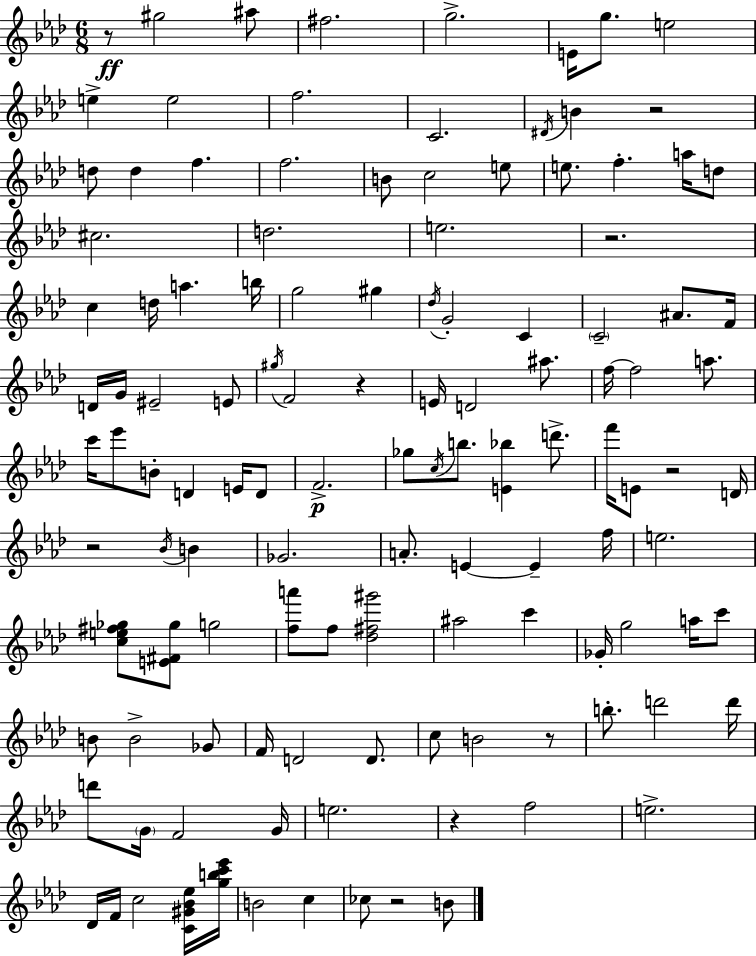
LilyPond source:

{
  \clef treble
  \numericTimeSignature
  \time 6/8
  \key f \minor
  r8\ff gis''2 ais''8 | fis''2. | g''2.-> | e'16 g''8. e''2 | \break e''4-> e''2 | f''2. | c'2. | \acciaccatura { dis'16 } b'4 r2 | \break d''8 d''4 f''4. | f''2. | b'8 c''2 e''8 | e''8. f''4.-. a''16 d''8 | \break cis''2. | d''2. | e''2. | r2. | \break c''4 d''16 a''4. b''16 | g''2 gis''4 | \acciaccatura { des''16 } g'2-. c'4 | \parenthesize c'2-- ais'8. f'16 | \break d'16 g'16 eis'2-- e'8 | \acciaccatura { gis''16 } f'2 r4 | e'16 d'2 ais''8. | f''16~ f''2 a''8. | \break c'''16 ees'''8 b'8-. d'4 e'16 d'8 | f'2.->\p | ges''8 \acciaccatura { c''16 } b''8. <e' bes''>4 d'''8.-> | f'''16 e'8 r2 d'16 | \break r2 \acciaccatura { bes'16 } b'4 | ges'2. | a'8.-. e'4~ e'4-- f''16 | e''2. | \break <c'' e'' fis'' ges''>8 <e' fis' ges''>8 g''2 | <f'' a'''>8 f''8 <des'' fis'' gis'''>2 | ais''2 c'''4 | ges'16-. g''2 a''16 c'''8 | \break b'8 b'2-> ges'8 | f'16 d'2 d'8. | c''8 b'2 r8 | b''8.-. d'''2 d'''16 | \break d'''8 \parenthesize g'16 f'2 g'16 | e''2. | r4 f''2 | e''2.-> | \break des'16 f'16 c''2 <c' gis' bes' ees''>16 <g'' b'' c''' ees'''>16 | b'2 c''4 | ces''8 r2 b'8 | \bar "|."
}